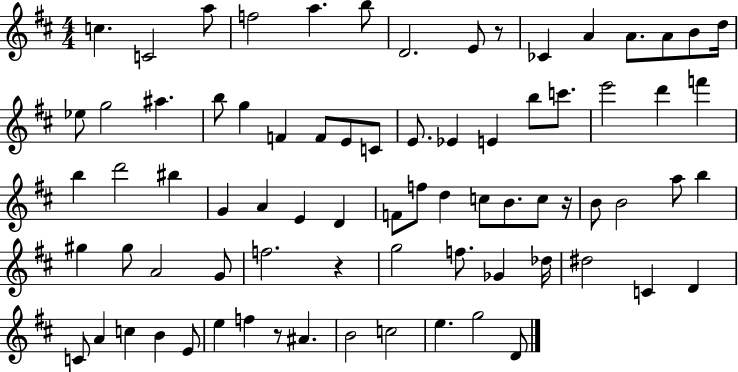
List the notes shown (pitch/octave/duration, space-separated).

C5/q. C4/h A5/e F5/h A5/q. B5/e D4/h. E4/e R/e Cb4/q A4/q A4/e. A4/e B4/e D5/s Eb5/e G5/h A#5/q. B5/e G5/q F4/q F4/e E4/e C4/e E4/e. Eb4/q E4/q B5/e C6/e. E6/h D6/q F6/q B5/q D6/h B#5/q G4/q A4/q E4/q D4/q F4/e F5/e D5/q C5/e B4/e. C5/e R/s B4/e B4/h A5/e B5/q G#5/q G#5/e A4/h G4/e F5/h. R/q G5/h F5/e. Gb4/q Db5/s D#5/h C4/q D4/q C4/e A4/q C5/q B4/q E4/e E5/q F5/q R/e A#4/q. B4/h C5/h E5/q. G5/h D4/e